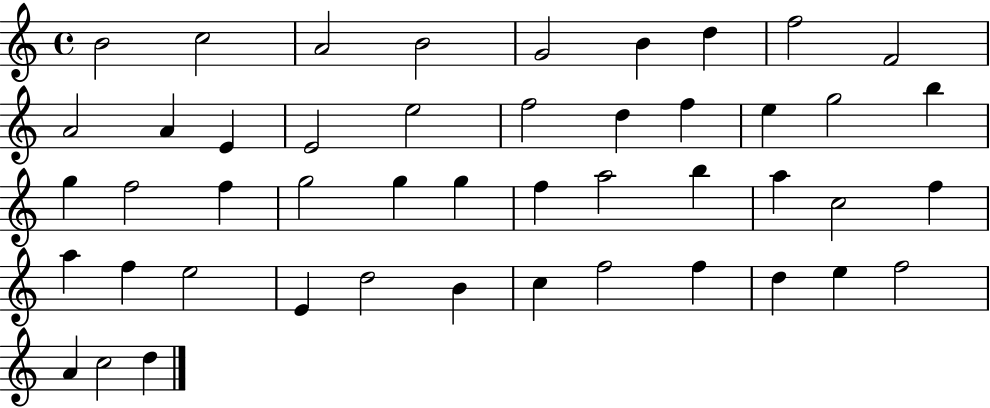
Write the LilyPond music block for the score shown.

{
  \clef treble
  \time 4/4
  \defaultTimeSignature
  \key c \major
  b'2 c''2 | a'2 b'2 | g'2 b'4 d''4 | f''2 f'2 | \break a'2 a'4 e'4 | e'2 e''2 | f''2 d''4 f''4 | e''4 g''2 b''4 | \break g''4 f''2 f''4 | g''2 g''4 g''4 | f''4 a''2 b''4 | a''4 c''2 f''4 | \break a''4 f''4 e''2 | e'4 d''2 b'4 | c''4 f''2 f''4 | d''4 e''4 f''2 | \break a'4 c''2 d''4 | \bar "|."
}